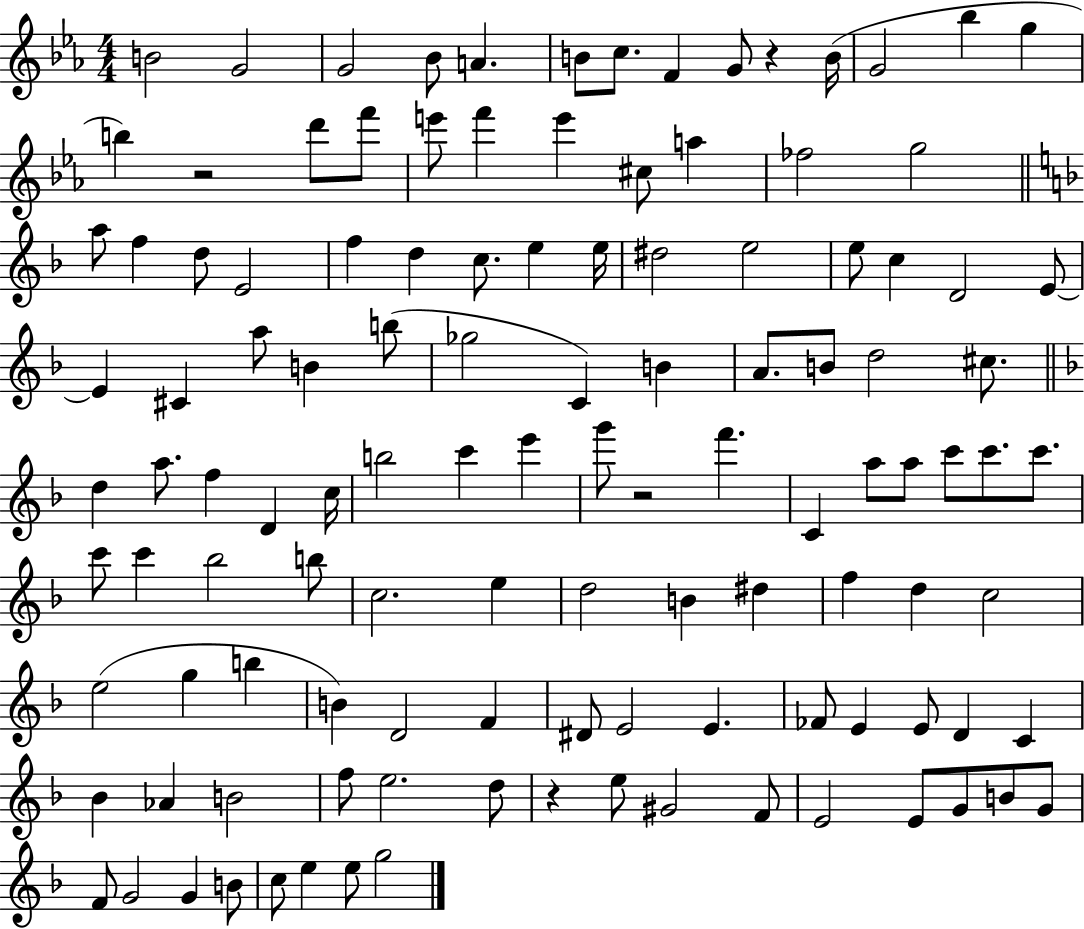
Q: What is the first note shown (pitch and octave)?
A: B4